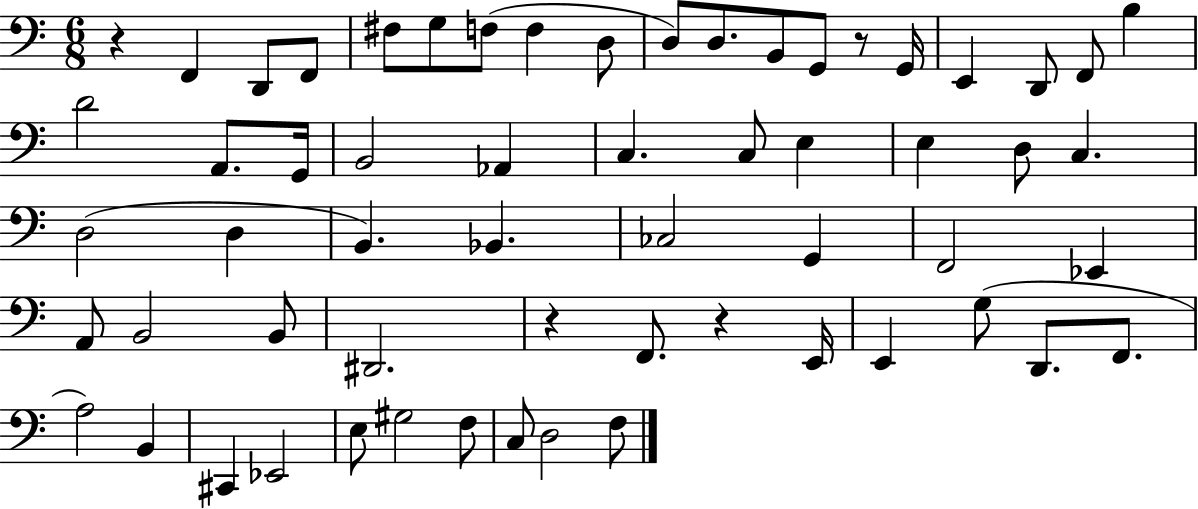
X:1
T:
M:6/8
L:1/8
K:C clef=bass
z2 F,,2 D,, F,, | ^F, G, (=F, =F,2 D, | D,) D,3/2 B,, G,, z G,,/2 | E,,2 D,, F,, B,2 |
D4 A,,3/2 G,,/2 | B,,4 _A,,2 | C,3 C, E,2 | E,2 D, C,3 |
(D,4 D,2 | B,,3) _B,,3 | _C,4 G,,2 | F,,4 _E,,2 |
A,, B,,4 B,, | ^D,,6 | z2 F,,3/2 z2 E,,/2 | E,,2 (G, D,,3/2 F,,3/2 |
A,4) B,,2 | ^C,,2 _E,,4 | E, ^G,4 F, | C, D,4 F, |]